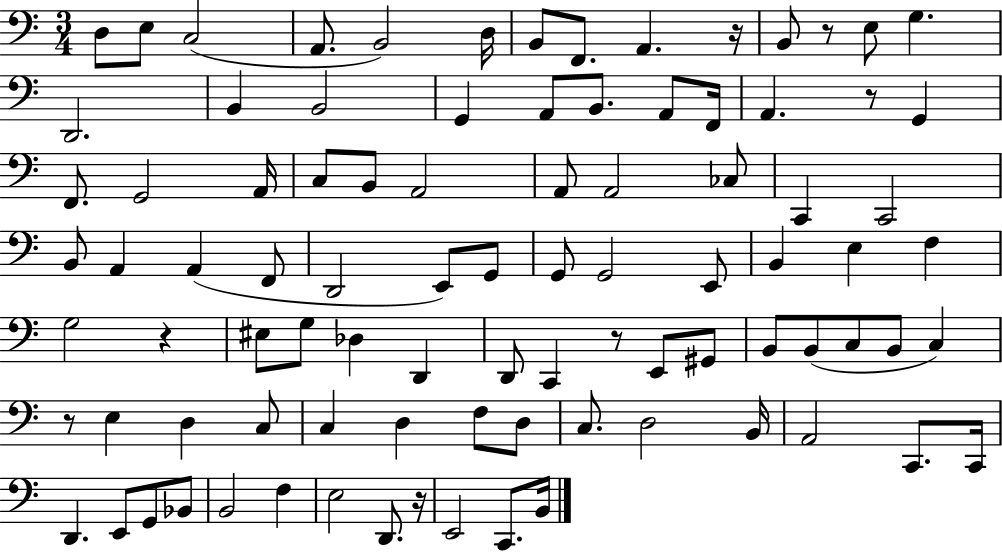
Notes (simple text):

D3/e E3/e C3/h A2/e. B2/h D3/s B2/e F2/e. A2/q. R/s B2/e R/e E3/e G3/q. D2/h. B2/q B2/h G2/q A2/e B2/e. A2/e F2/s A2/q. R/e G2/q F2/e. G2/h A2/s C3/e B2/e A2/h A2/e A2/h Cb3/e C2/q C2/h B2/e A2/q A2/q F2/e D2/h E2/e G2/e G2/e G2/h E2/e B2/q E3/q F3/q G3/h R/q E#3/e G3/e Db3/q D2/q D2/e C2/q R/e E2/e G#2/e B2/e B2/e C3/e B2/e C3/q R/e E3/q D3/q C3/e C3/q D3/q F3/e D3/e C3/e. D3/h B2/s A2/h C2/e. C2/s D2/q. E2/e G2/e Bb2/e B2/h F3/q E3/h D2/e. R/s E2/h C2/e. B2/s